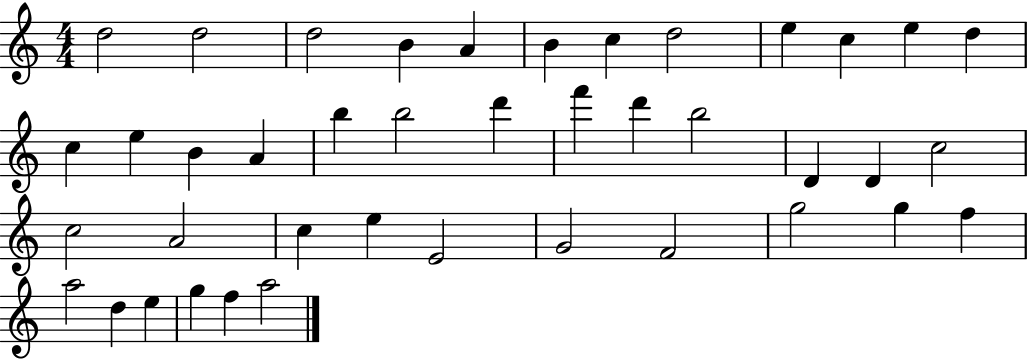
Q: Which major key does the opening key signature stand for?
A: C major